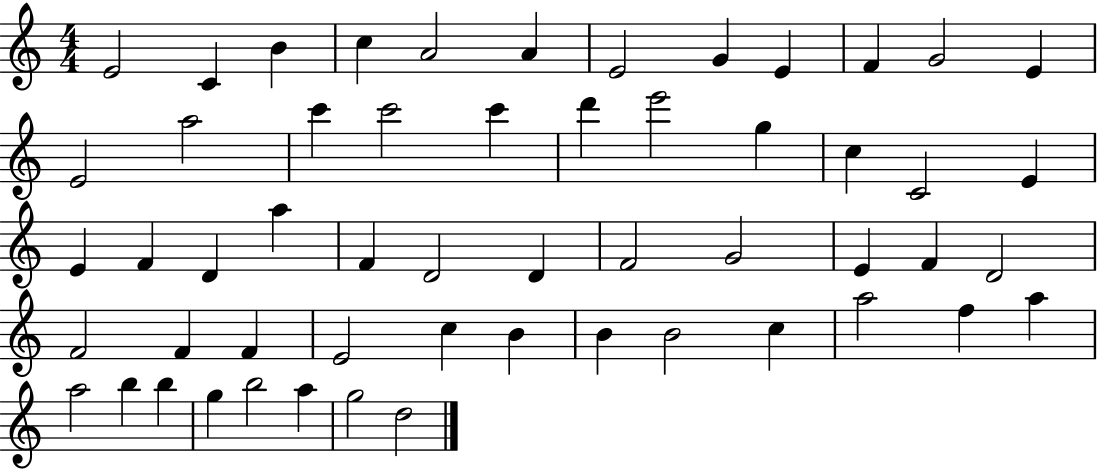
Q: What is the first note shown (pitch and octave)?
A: E4